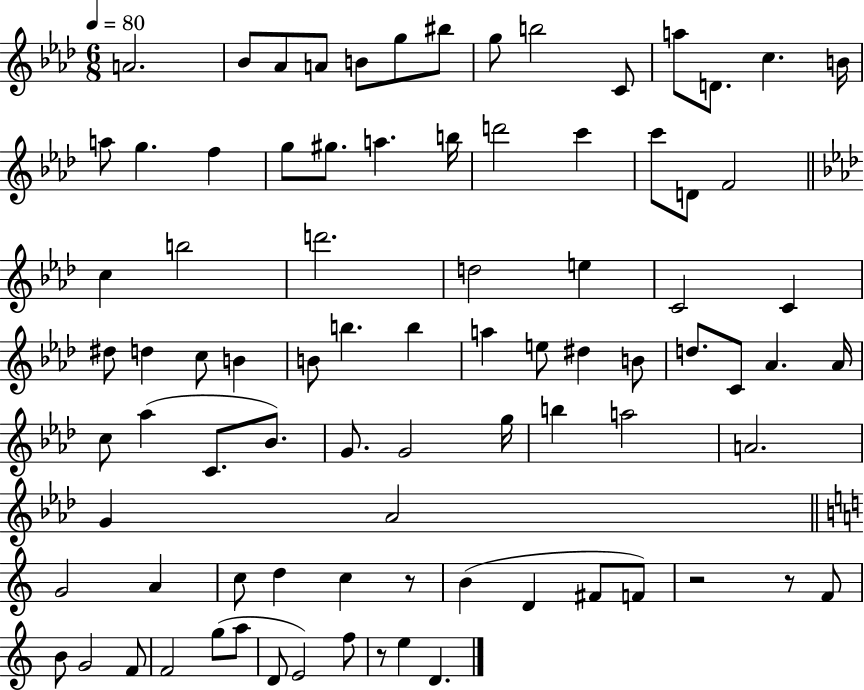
A4/h. Bb4/e Ab4/e A4/e B4/e G5/e B#5/e G5/e B5/h C4/e A5/e D4/e. C5/q. B4/s A5/e G5/q. F5/q G5/e G#5/e. A5/q. B5/s D6/h C6/q C6/e D4/e F4/h C5/q B5/h D6/h. D5/h E5/q C4/h C4/q D#5/e D5/q C5/e B4/q B4/e B5/q. B5/q A5/q E5/e D#5/q B4/e D5/e. C4/e Ab4/q. Ab4/s C5/e Ab5/q C4/e. Bb4/e. G4/e. G4/h G5/s B5/q A5/h A4/h. G4/q Ab4/h G4/h A4/q C5/e D5/q C5/q R/e B4/q D4/q F#4/e F4/e R/h R/e F4/e B4/e G4/h F4/e F4/h G5/e A5/e D4/e E4/h F5/e R/e E5/q D4/q.